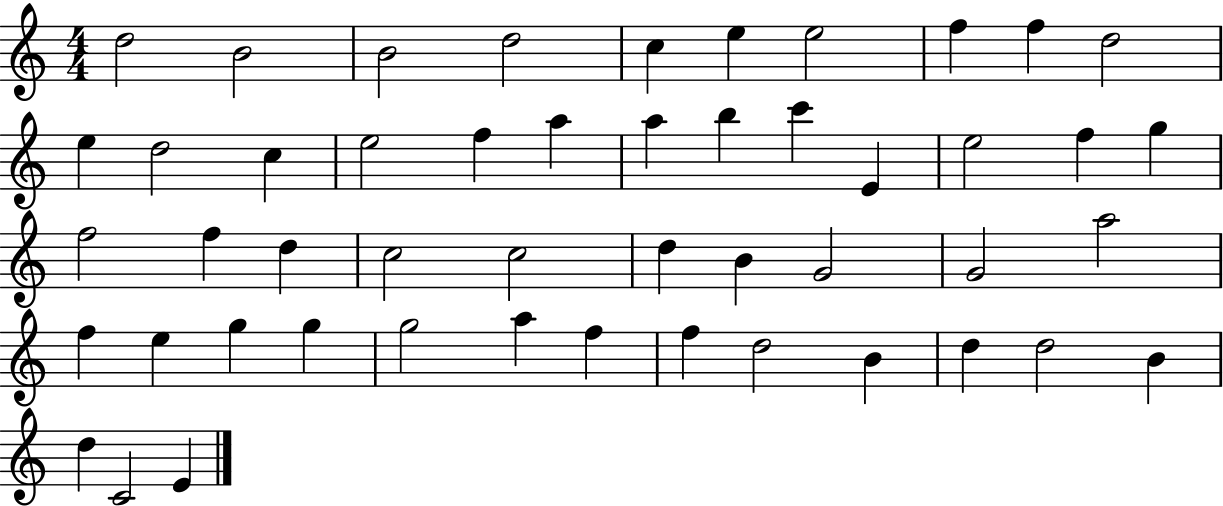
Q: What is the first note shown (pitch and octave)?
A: D5